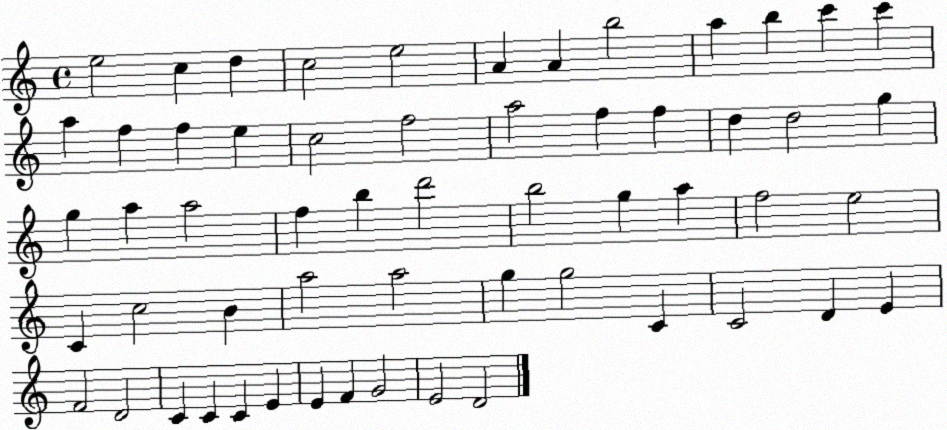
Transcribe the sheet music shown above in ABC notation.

X:1
T:
M:C
L:1/8
K:C
e4 c2 d2 | c4 e4 | A2 A2 b4 | a2 b2 c'2 c'2 |
a2 f2 f2 e2 | c4 f4 | a4 f2 f2 | d2 d4 g2 |
g2 a2 a4 | f2 b2 d'4 | b4 g2 a2 | f4 e4 |
C2 c4 B2 | a4 a4 | g2 g4 C2 | C4 D2 E2 |
F4 D4 | C2 C2 C2 E2 | E2 F2 G4 | E4 D4 |]